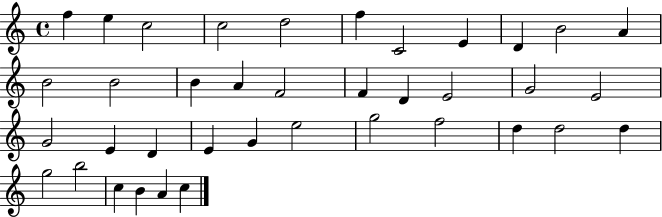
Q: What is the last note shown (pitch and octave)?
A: C5